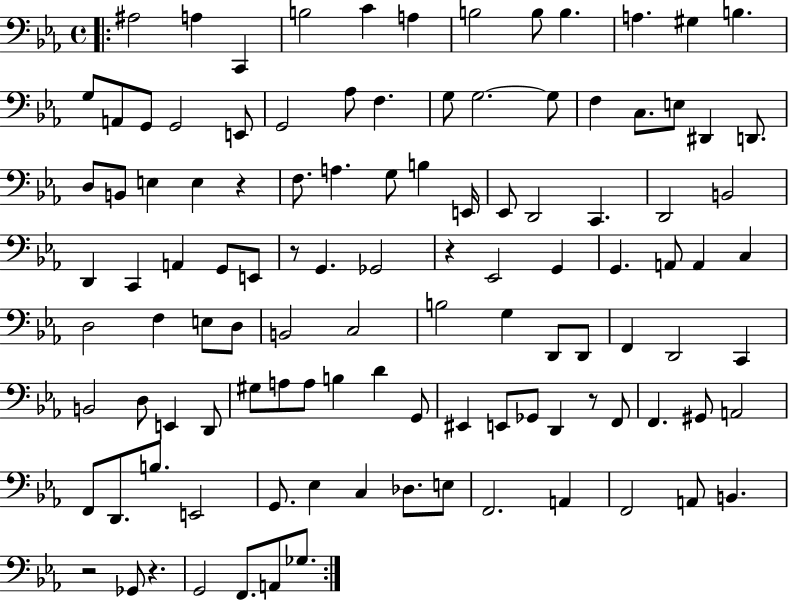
{
  \clef bass
  \time 4/4
  \defaultTimeSignature
  \key ees \major
  \repeat volta 2 { \bar ".|:" ais2 a4 c,4 | b2 c'4 a4 | b2 b8 b4. | a4. gis4 b4. | \break g8 a,8 g,8 g,2 e,8 | g,2 aes8 f4. | g8 g2.~ g8 | f4 c8. e8 dis,4 d,8. | \break d8 b,8 e4 e4 r4 | f8. a4. g8 b4 e,16 | ees,8 d,2 c,4. | d,2 b,2 | \break d,4 c,4 a,4 g,8 e,8 | r8 g,4. ges,2 | r4 ees,2 g,4 | g,4. a,8 a,4 c4 | \break d2 f4 e8 d8 | b,2 c2 | b2 g4 d,8 d,8 | f,4 d,2 c,4 | \break b,2 d8 e,4 d,8 | gis8 a8 a8 b4 d'4 g,8 | eis,4 e,8 ges,8 d,4 r8 f,8 | f,4. gis,8 a,2 | \break f,8 d,8. b8. e,2 | g,8. ees4 c4 des8. e8 | f,2. a,4 | f,2 a,8 b,4. | \break r2 ges,8 r4. | g,2 f,8. a,8 ges8. | }
}